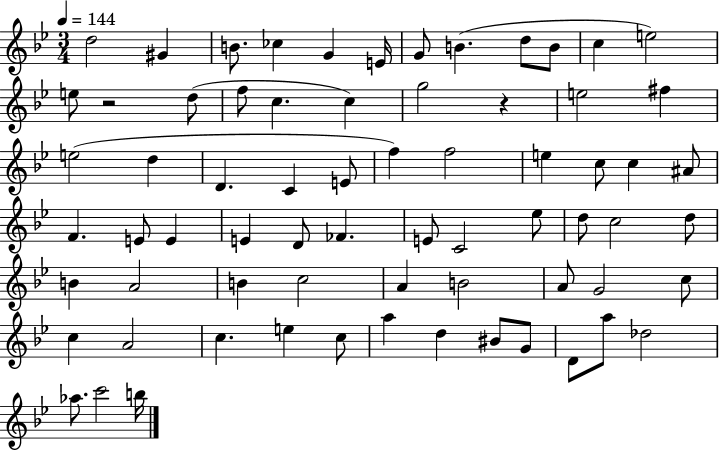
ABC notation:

X:1
T:
M:3/4
L:1/8
Q:1/4=144
K:Bb
d4 ^G2 | =B3/2 _c2 G2 =E/2 | G (=B3 d =B | c2 =e4) |
=e z4 (d | f c3 c2) | g4 z2 | =e4 ^f2 |
(=e4 d2 | D3 C2 =E | f2) f4 | =e2 c c2 ^A |
F3 =E =E2 | =E2 D _F3 | =E C4 _e | d c4 d |
=B2 A4 | =B2 c4 | A2 =B4 | A G4 c |
c2 A4 | c3 =e2 c | a2 d2 ^B G | D a _d4 |
_a3/2 c'4 =b/2 |]